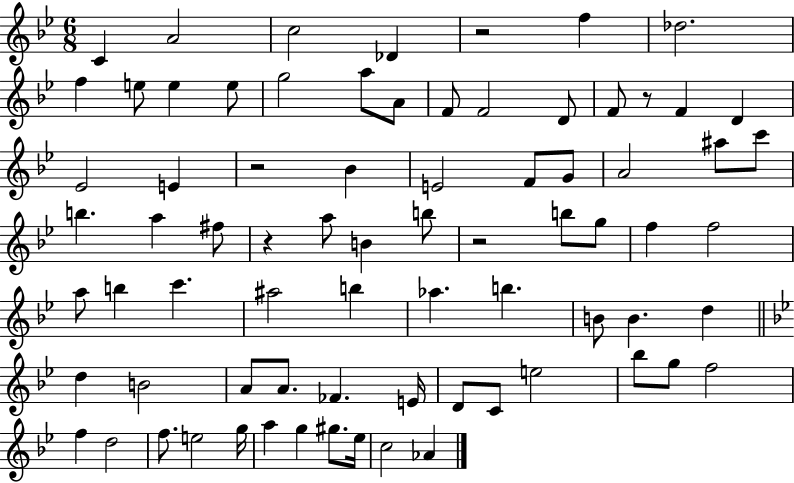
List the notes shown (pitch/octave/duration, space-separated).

C4/q A4/h C5/h Db4/q R/h F5/q Db5/h. F5/q E5/e E5/q E5/e G5/h A5/e A4/e F4/e F4/h D4/e F4/e R/e F4/q D4/q Eb4/h E4/q R/h Bb4/q E4/h F4/e G4/e A4/h A#5/e C6/e B5/q. A5/q F#5/e R/q A5/e B4/q B5/e R/h B5/e G5/e F5/q F5/h A5/e B5/q C6/q. A#5/h B5/q Ab5/q. B5/q. B4/e B4/q. D5/q D5/q B4/h A4/e A4/e. Fb4/q. E4/s D4/e C4/e E5/h Bb5/e G5/e F5/h F5/q D5/h F5/e. E5/h G5/s A5/q G5/q G#5/e. Eb5/s C5/h Ab4/q